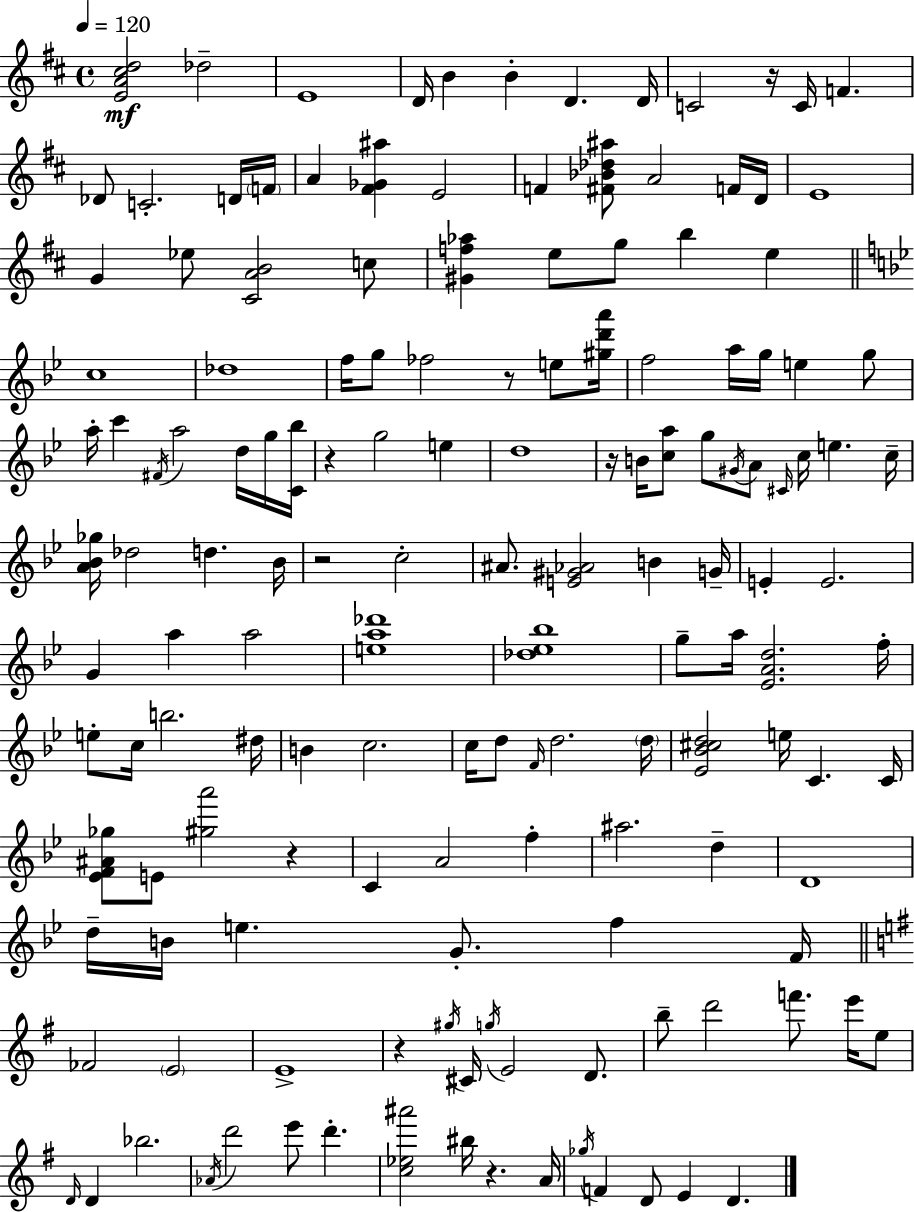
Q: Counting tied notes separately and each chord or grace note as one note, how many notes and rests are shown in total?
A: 150